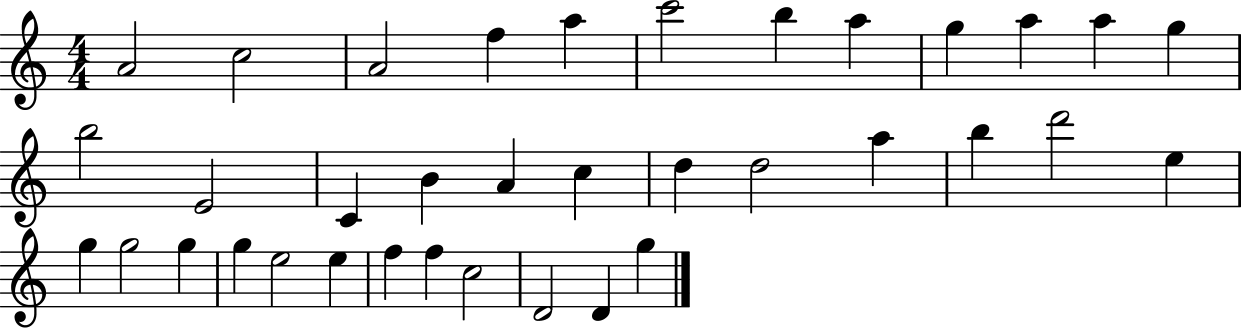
A4/h C5/h A4/h F5/q A5/q C6/h B5/q A5/q G5/q A5/q A5/q G5/q B5/h E4/h C4/q B4/q A4/q C5/q D5/q D5/h A5/q B5/q D6/h E5/q G5/q G5/h G5/q G5/q E5/h E5/q F5/q F5/q C5/h D4/h D4/q G5/q